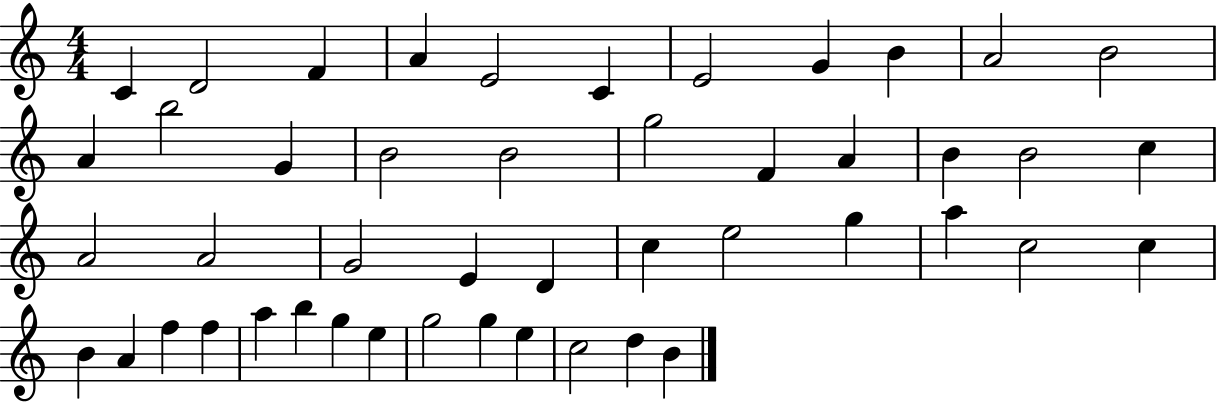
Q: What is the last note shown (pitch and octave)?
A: B4